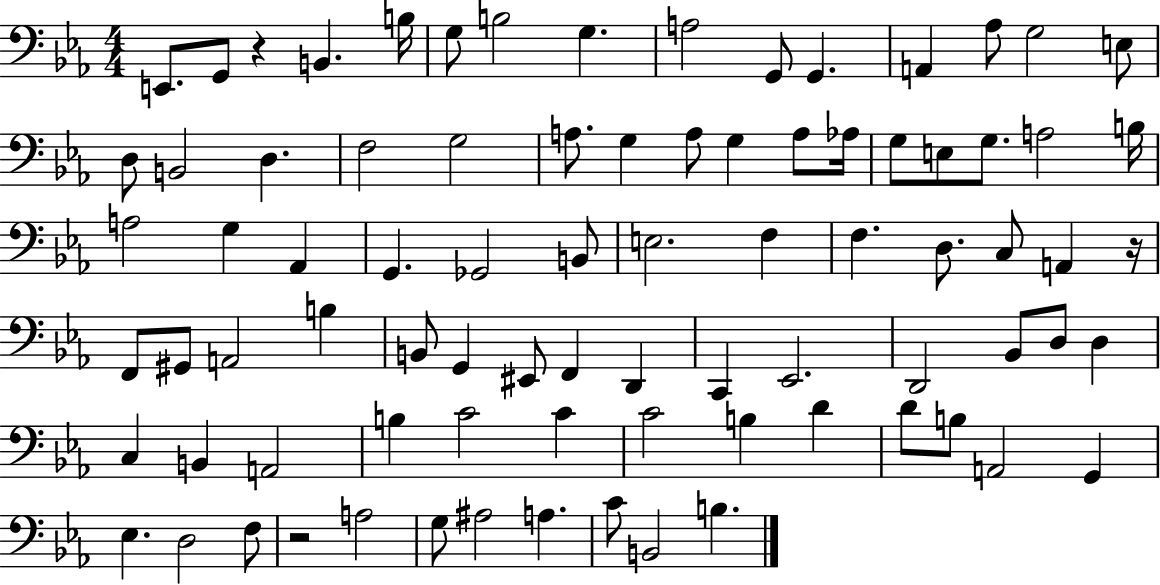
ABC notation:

X:1
T:
M:4/4
L:1/8
K:Eb clef=bass
=E,,3/2 G,, z2 =B,,3 =B,/2 | G, =B,4 G,3 | =A,4 G,, G,,3 | =A,,2 _A, G,4 =E, |
D, =B,,4 D,3 | F,4 G,4 | =A,3/2 G,2 =A, G,2 =A, _A,/2 | G, =E, G,3/2 =A,4 =B,/2 |
=A,4 G,2 _A,,2 | G,,3 _G,,4 =B,, | =E,6 F,2 | F,3 D,3/2 C, =A,,2 z/2 |
F,, ^G,, =A,,4 =B,2 | =B,, G,,2 ^E,, F,,2 D,,2 | C,,2 E,,6 | D,,4 B,, D, D,2 |
C,2 =B,,2 =A,,4 | =B,2 C4 C2 | C4 =B,2 D2 | D =B, =A,,4 G,,2 |
E,3 D,4 F, | z4 =A,4 | G, ^A,4 =A,3 | C =B,,4 =B,3 |]